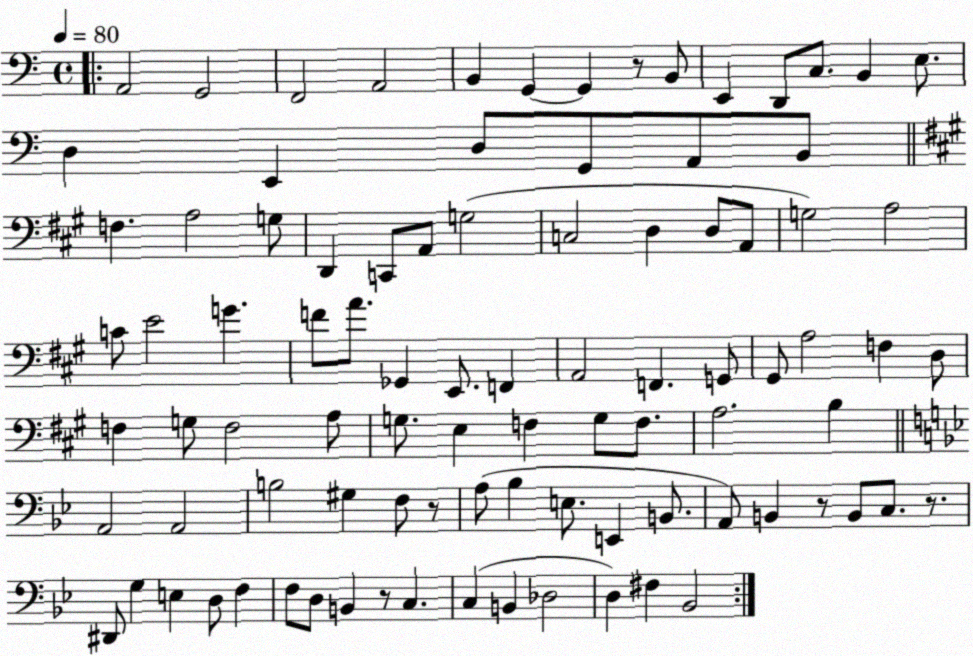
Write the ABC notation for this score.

X:1
T:
M:C
L:1/8
Q:1/4=80
K:C clef=bass
|: A,,4 G,,4 | F,,4 A,,4 | B,,2 G,,2- G,,2 z B,, | E,,2 D,, C,3/2 B,,2 E,3/2 |
D,2 E,,2 D, G,, A,, B,, ||
K:A clef=bass
=F,3 A,4 =G, | D,,2 =C,, A,, (=G,4 | =C,4 D,2 D, A,, | =G,4) A,4 |
=C E4 =G3 | =F A3/2 _G,,2 E,,3/2 =F,,2 | A,,4 =F,,3 =G,, | G,, A,4 =F,2 D, |
=F,2 =G, =F,4 A, | =G,3/2 E,2 =F,2 =G, =F,3/2 | A,6 B,2 ||
K:Bb clef=bass
A,,4 A,,4 | =B,4 ^G,2 F, z | (A, B,2 =E,3/2 =E,,2 =B,,3/2 | A,,) =B,,2 z =B,, C,3/2 z3/2 |
^D,, G,2 =E,2 =D, F,2 | F, D, =B,,2 z C,3 | (C,2 =B,,2 _D,4 | D,2) ^F,2 B,,4 :|